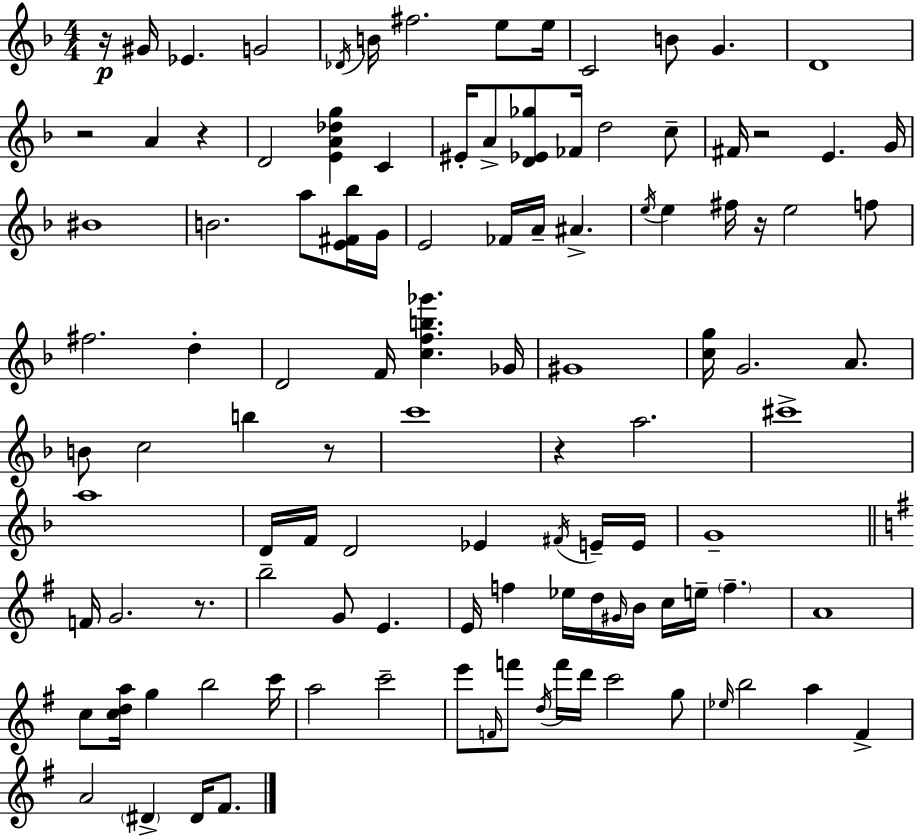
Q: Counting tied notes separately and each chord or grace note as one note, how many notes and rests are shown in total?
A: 110